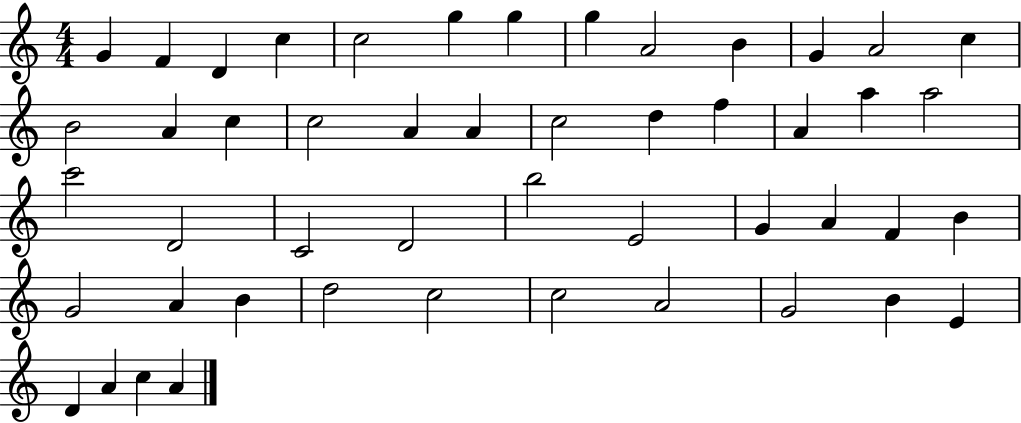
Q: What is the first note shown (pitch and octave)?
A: G4